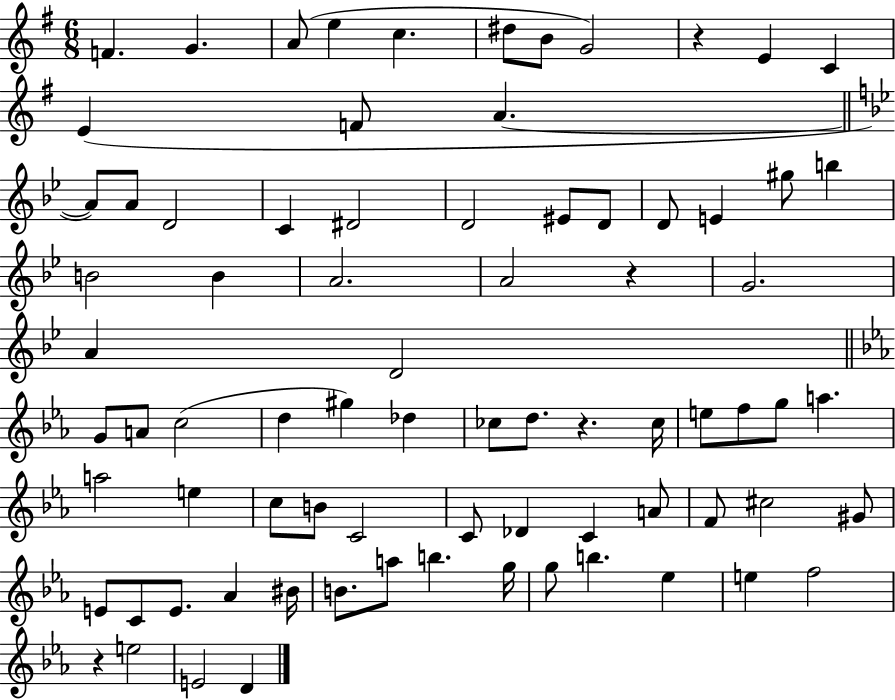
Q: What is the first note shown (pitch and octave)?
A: F4